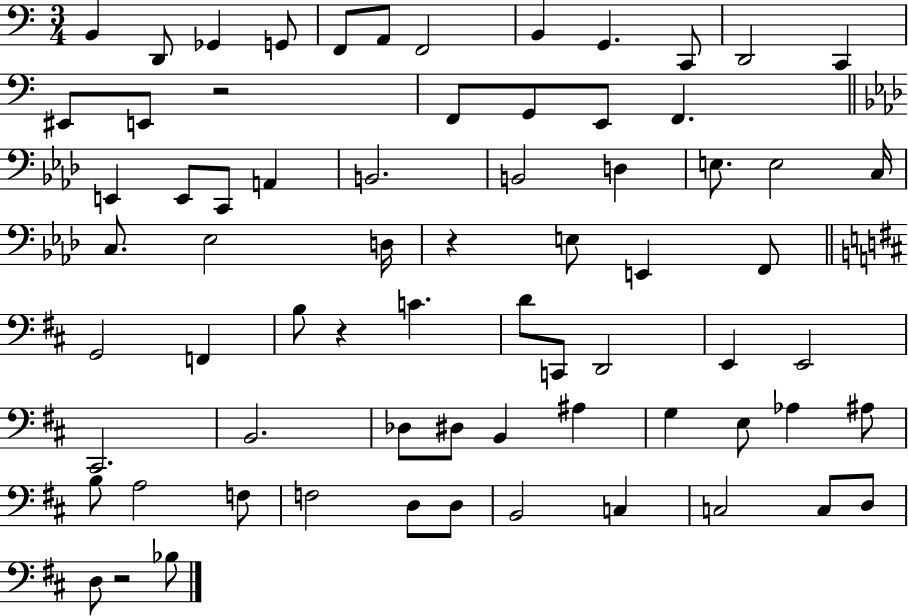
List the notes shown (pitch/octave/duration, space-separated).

B2/q D2/e Gb2/q G2/e F2/e A2/e F2/h B2/q G2/q. C2/e D2/h C2/q E#2/e E2/e R/h F2/e G2/e E2/e F2/q. E2/q E2/e C2/e A2/q B2/h. B2/h D3/q E3/e. E3/h C3/s C3/e. Eb3/h D3/s R/q E3/e E2/q F2/e G2/h F2/q B3/e R/q C4/q. D4/e C2/e D2/h E2/q E2/h C#2/h. B2/h. Db3/e D#3/e B2/q A#3/q G3/q E3/e Ab3/q A#3/e B3/e A3/h F3/e F3/h D3/e D3/e B2/h C3/q C3/h C3/e D3/e D3/e R/h Bb3/e